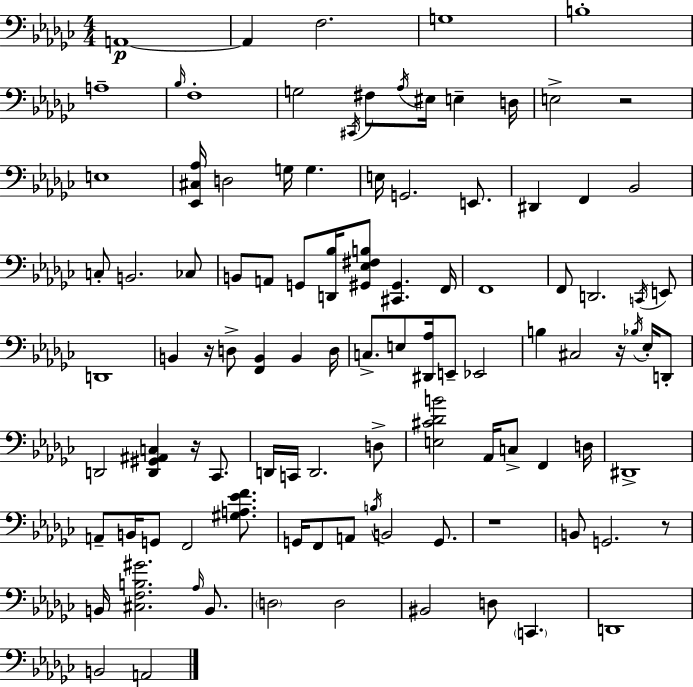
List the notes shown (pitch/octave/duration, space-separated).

A2/w A2/q F3/h. G3/w B3/w A3/w {Bb3/s} F3/w G3/h {C#2/s} F#3/e {Ab3/s} E#3/s E3/q D3/s E3/h R/h E3/w [Eb2,C#3,Ab3]/s D3/h G3/s G3/q. E3/s G2/h. E2/e. D#2/q F2/q Bb2/h C3/e B2/h. Cb3/e B2/e A2/e G2/e [D2,Bb3]/s [G#2,Eb3,F#3,B3]/e [C#2,G#2]/q. F2/s F2/w F2/e D2/h. {C2/s} E2/e D2/w B2/q R/s D3/e [F2,B2]/q B2/q D3/s C3/e. E3/e [D#2,Ab3]/s E2/e Eb2/h B3/q C#3/h R/s {Bb3/s} Eb3/s D2/e D2/h [D2,G#2,A#2,C3]/q R/s Cb2/e. D2/s C2/s D2/h. D3/e [E3,C#4,Db4,B4]/h Ab2/s C3/e F2/q D3/s D#2/w A2/e B2/s G2/e F2/h [G#3,A3,Eb4,F4]/e. G2/s F2/e A2/e {B3/s} B2/h G2/e. R/w B2/e G2/h. R/e B2/s [C#3,F3,B3,G#4]/h. {Ab3/s} B2/e. D3/h D3/h B#2/h D3/e C2/q. D2/w B2/h A2/h